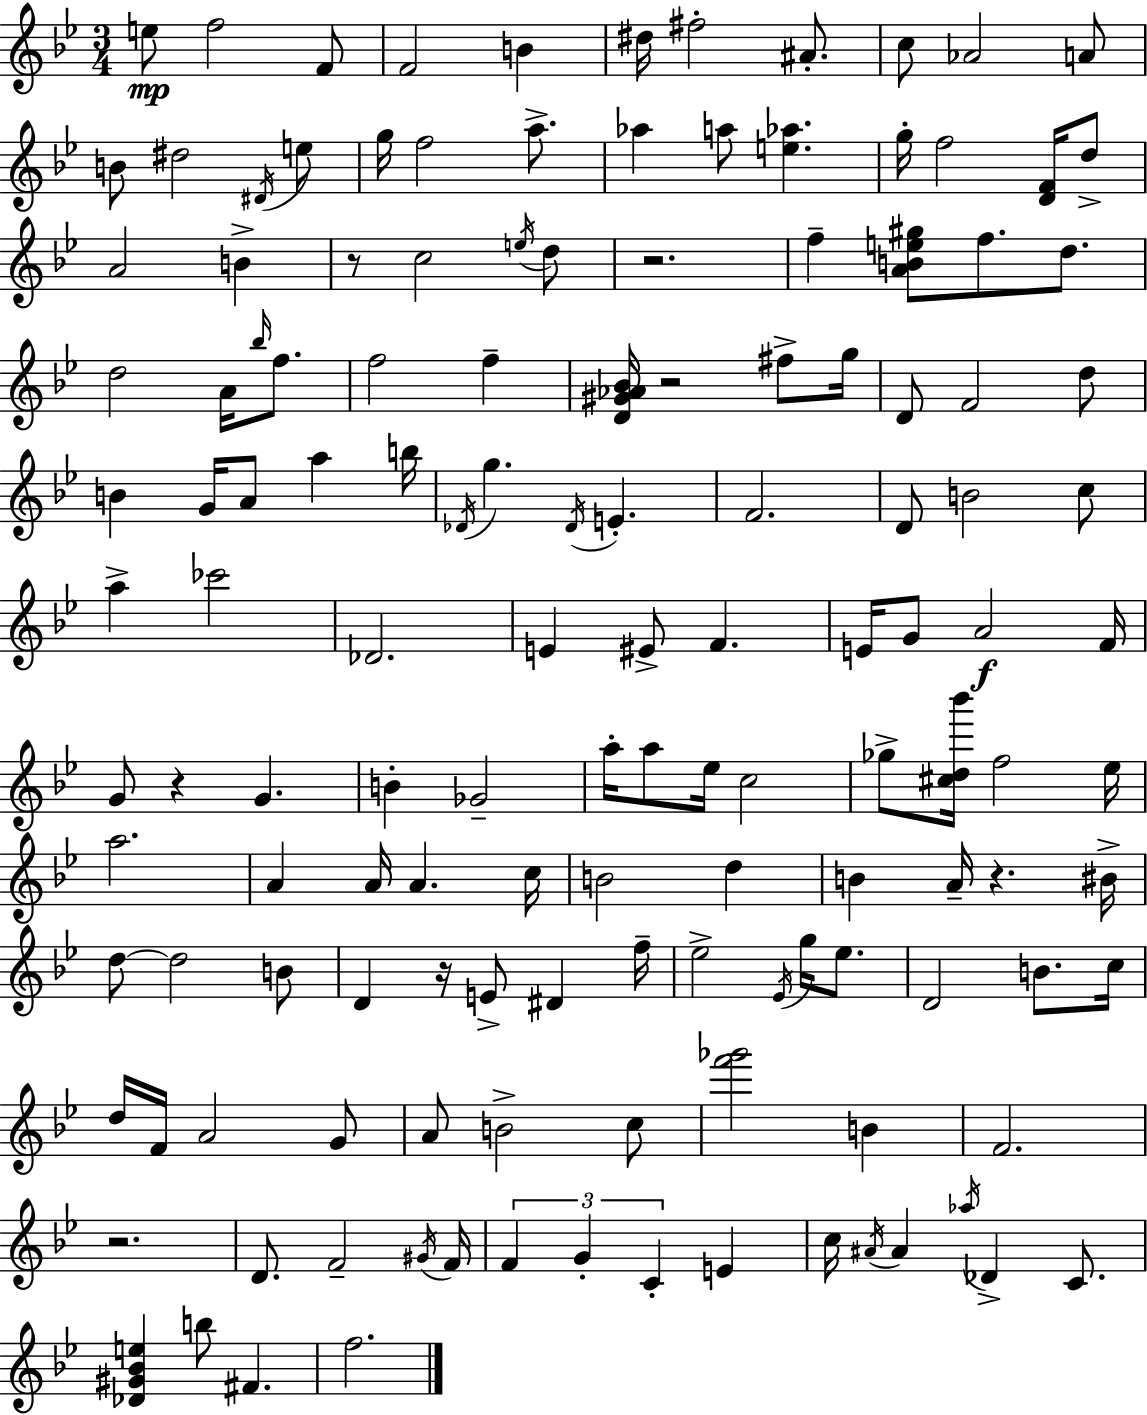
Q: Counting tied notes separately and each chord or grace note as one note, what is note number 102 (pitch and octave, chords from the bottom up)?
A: Eb5